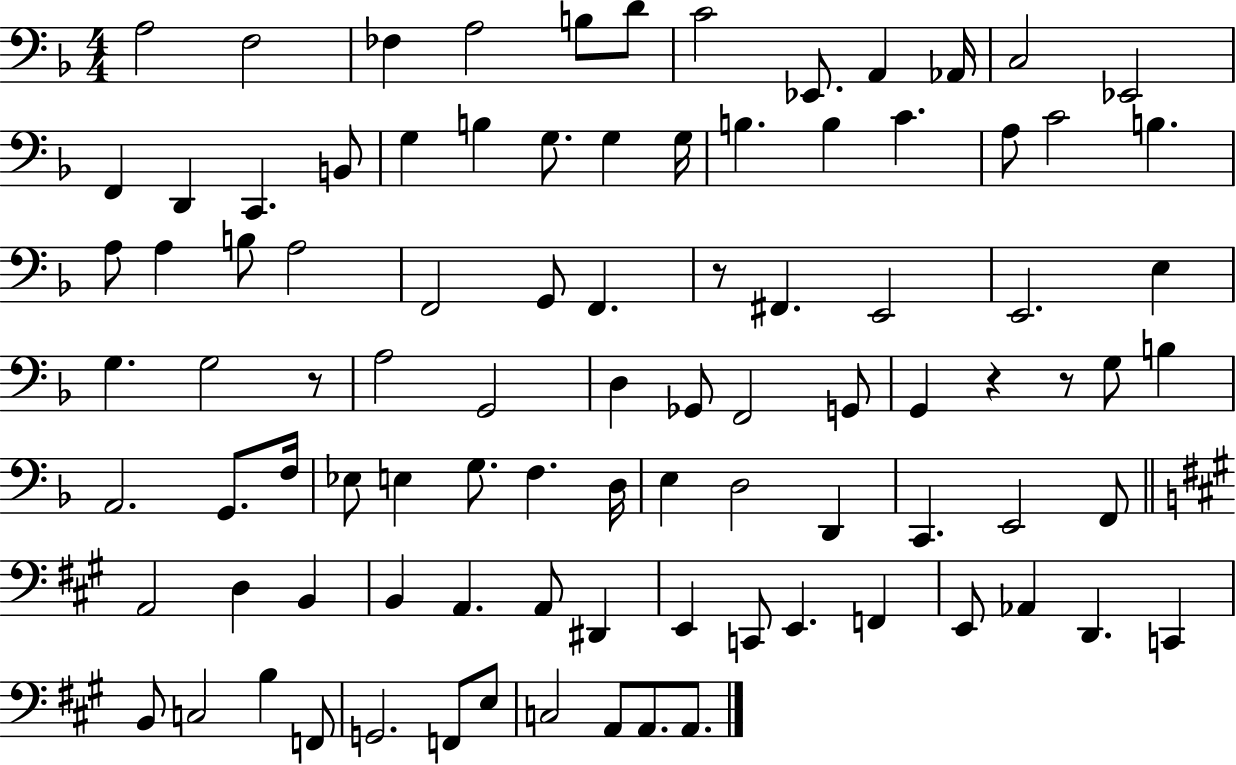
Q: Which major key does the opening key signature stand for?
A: F major